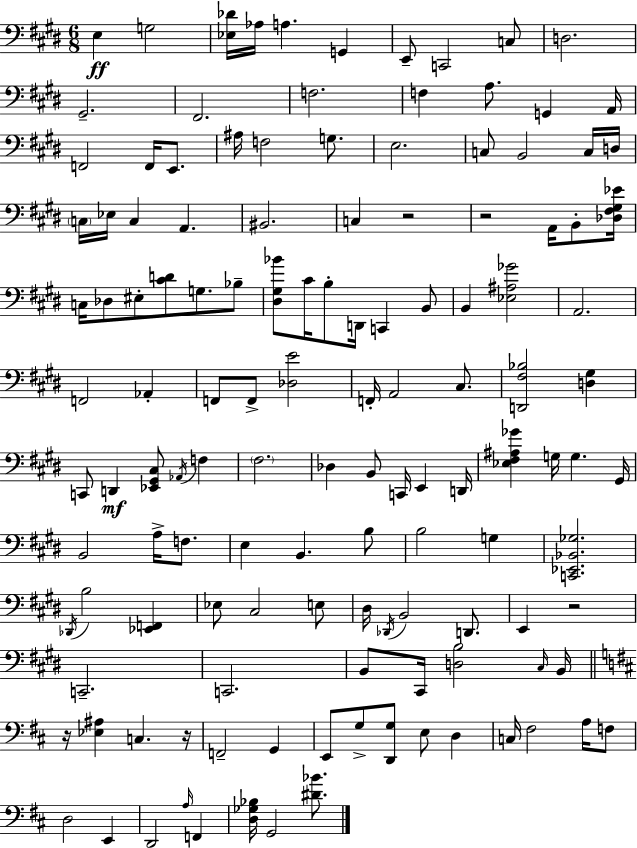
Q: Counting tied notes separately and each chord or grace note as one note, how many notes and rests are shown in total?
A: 130